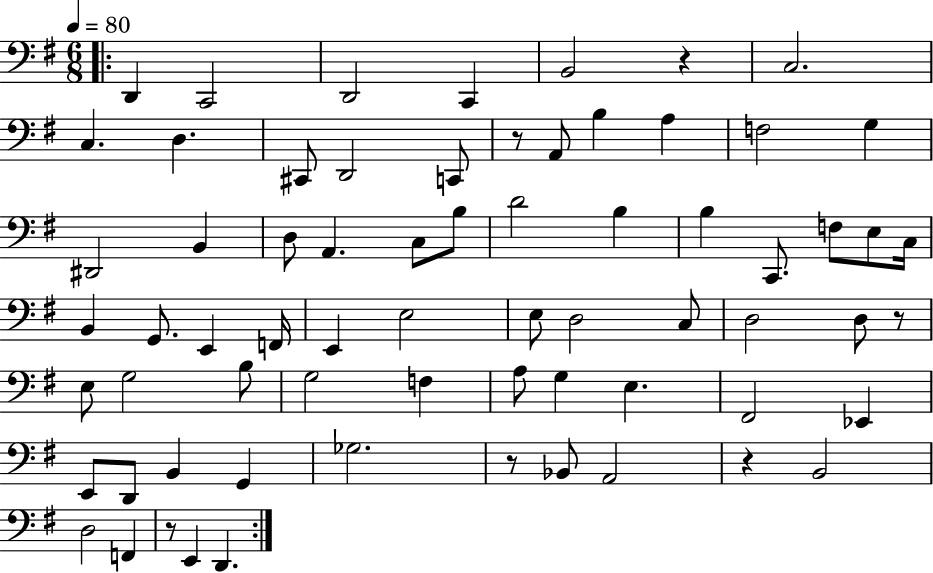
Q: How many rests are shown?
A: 6